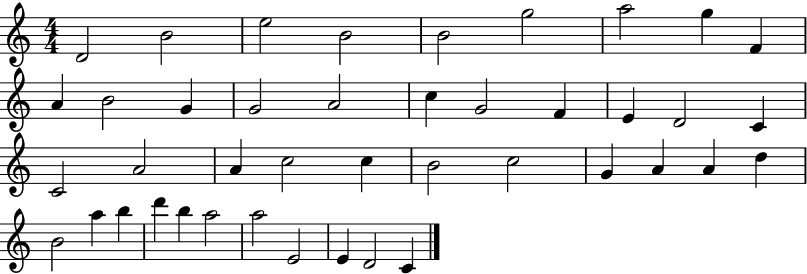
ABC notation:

X:1
T:
M:4/4
L:1/8
K:C
D4 B4 | e4 B4 | B4 g4 | a4 g2 F2 |
A2 B4 G2 | G4 A4 | c2 G4 F2 | E2 D4 C2 |
C4 A4 | A2 c4 c2 | B4 c4 | G2 A2 A2 d2 |
B4 a2 b2 | d'2 b2 a4 | a4 E4 | E2 D4 C2 |]